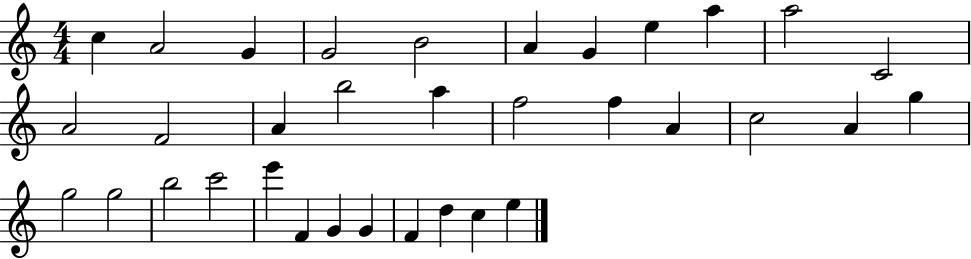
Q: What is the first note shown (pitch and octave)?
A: C5